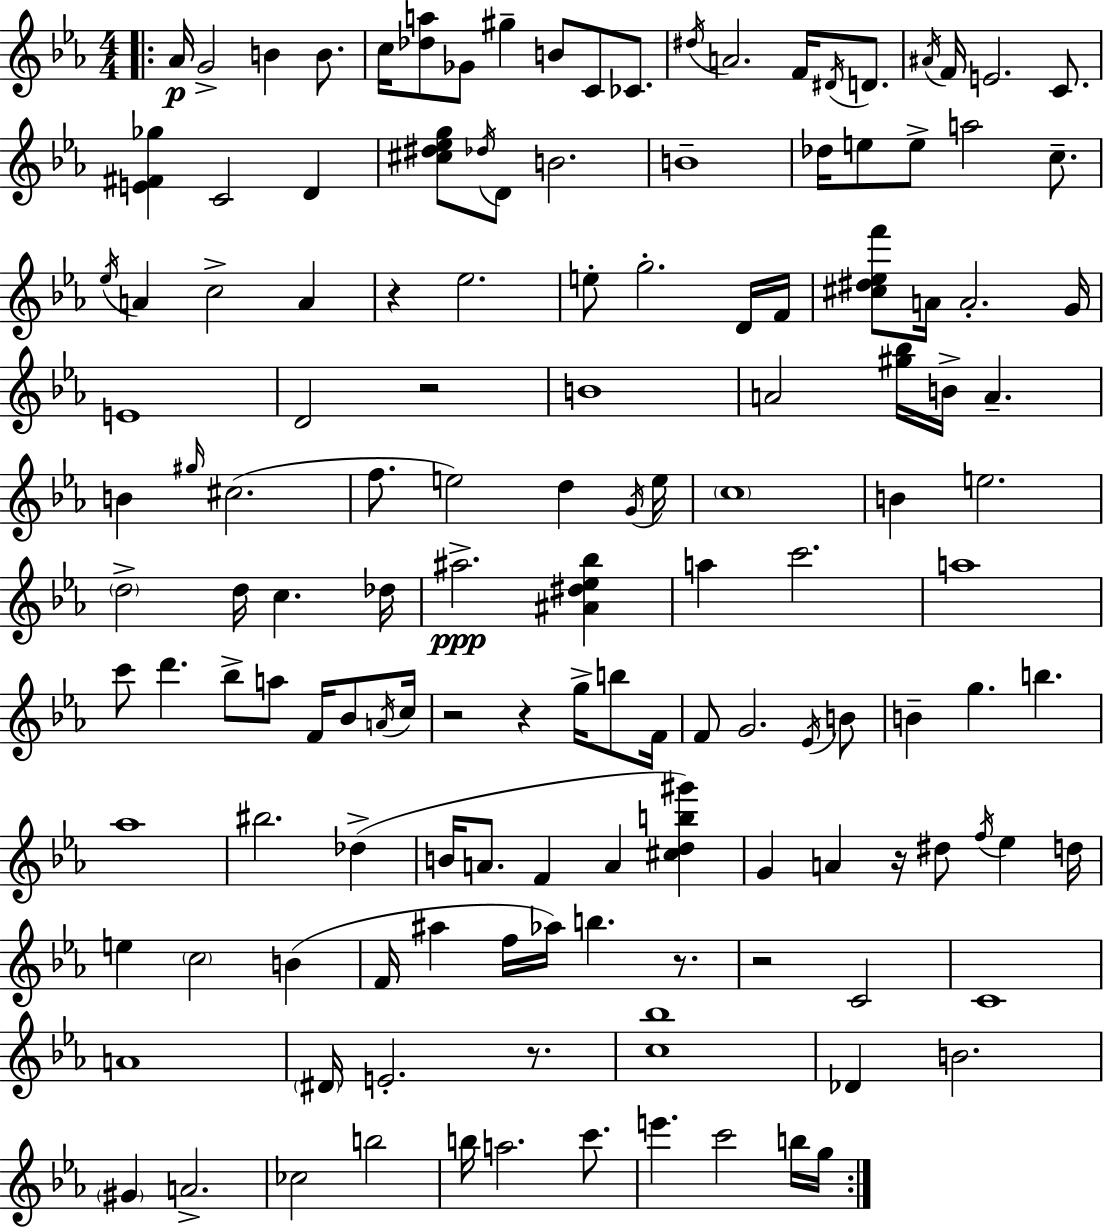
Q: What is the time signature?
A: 4/4